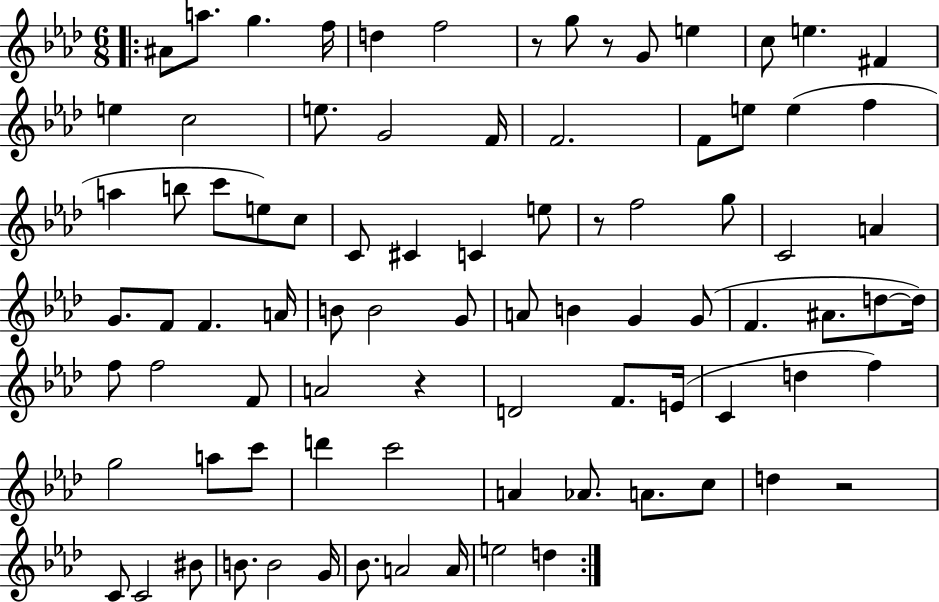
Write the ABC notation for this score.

X:1
T:
M:6/8
L:1/8
K:Ab
|: ^A =a3/2 g3 f/2 | =d2 f4 | z g z G =e2 | c =e3 ^F2 |
=e2 c4 | =e3/2 G4 F/2 | F6 | F =e (=e2 f2 |
=a2 =b c' =e) c | C ^C2 =C2 =e | z f4 g | C4 =A2 |
G3/2 F F3 =A/2 | =B =B4 G | =A =B2 G2 (G | F3 ^A3/2 =d- =d/2) |
f f4 F | =A4 z2 | =D4 F3/2 (=E/2 | C2 =d2 f2) |
g4 =a c' | =d'2 c'4 | =A2 _A3/2 =A3/2 c | =d2 z4 |
C C4 ^B | =B3/2 =B4 G/2 | B3/2 =A4 =A/2 | =e4 =d2 :|